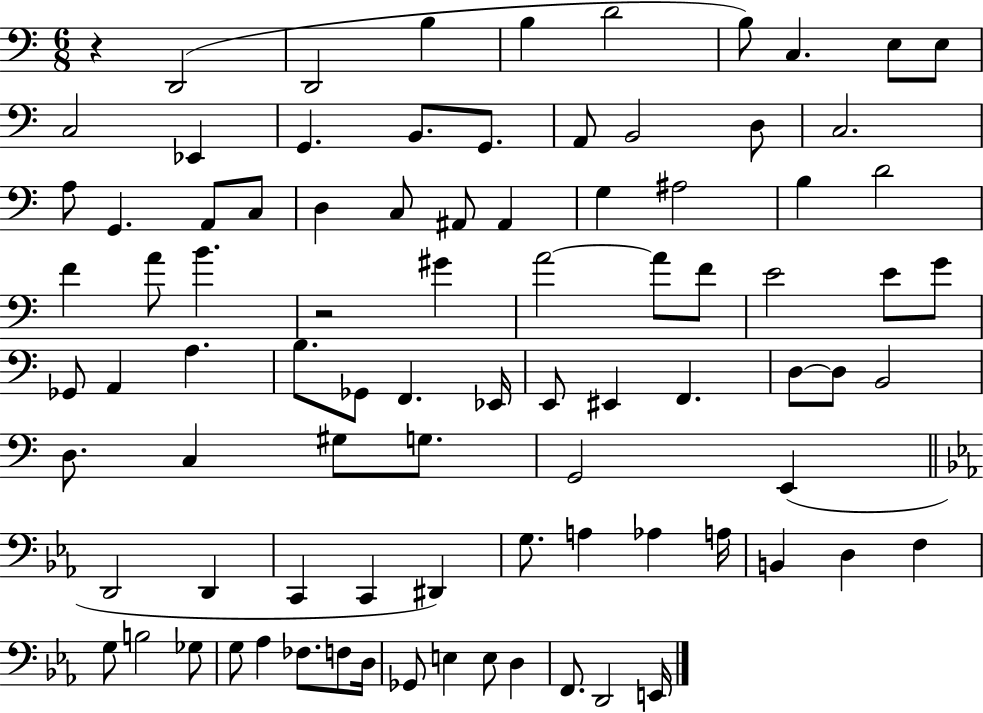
{
  \clef bass
  \numericTimeSignature
  \time 6/8
  \key c \major
  r4 d,2( | d,2 b4 | b4 d'2 | b8) c4. e8 e8 | \break c2 ees,4 | g,4. b,8. g,8. | a,8 b,2 d8 | c2. | \break a8 g,4. a,8 c8 | d4 c8 ais,8 ais,4 | g4 ais2 | b4 d'2 | \break f'4 a'8 b'4. | r2 gis'4 | a'2~ a'8 f'8 | e'2 e'8 g'8 | \break ges,8 a,4 a4. | b8. ges,8 f,4. ees,16 | e,8 eis,4 f,4. | d8~ d8 b,2 | \break d8. c4 gis8 g8. | g,2 e,4( | \bar "||" \break \key ees \major d,2 d,4 | c,4 c,4 dis,4) | g8. a4 aes4 a16 | b,4 d4 f4 | \break g8 b2 ges8 | g8 aes4 fes8. f8 d16 | ges,8 e4 e8 d4 | f,8. d,2 e,16 | \break \bar "|."
}